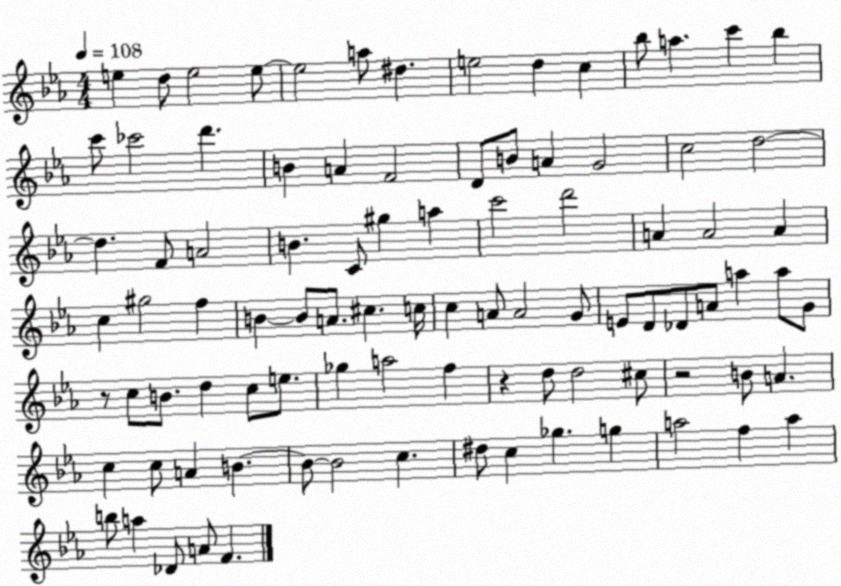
X:1
T:
M:4/4
L:1/8
Q:1/4=108
K:Eb
=e2 d =e4 =e- | =e4 =a ^d3 | =e4 d2 c2 | b =a3 c'2 b2 |
c' _c'4 d'3 | =B2 =A2 F4 | D =B =A2 G4 | c4 d4- |
d3 F =A4 | =B3 C ^g2 =a2 | c'4 d'4 | =A2 =A4 =A2 |
c2 ^g4 f2 | =B2- =B =A3/2 ^c3 =c/2 | c2 =A =A4 G | =E D _D =A =a2 =a G |
z c =B3/2 d2 c =e3/2 | _g2 =a4 f2 | z2 d d4 ^c | z4 =B =A3 |
c2 c =A2 =B3- | =B- =B4 c3 | ^d c2 _g3 =g2 | =a4 f2 =a2 |
=b =a2 _D =A F3 |]